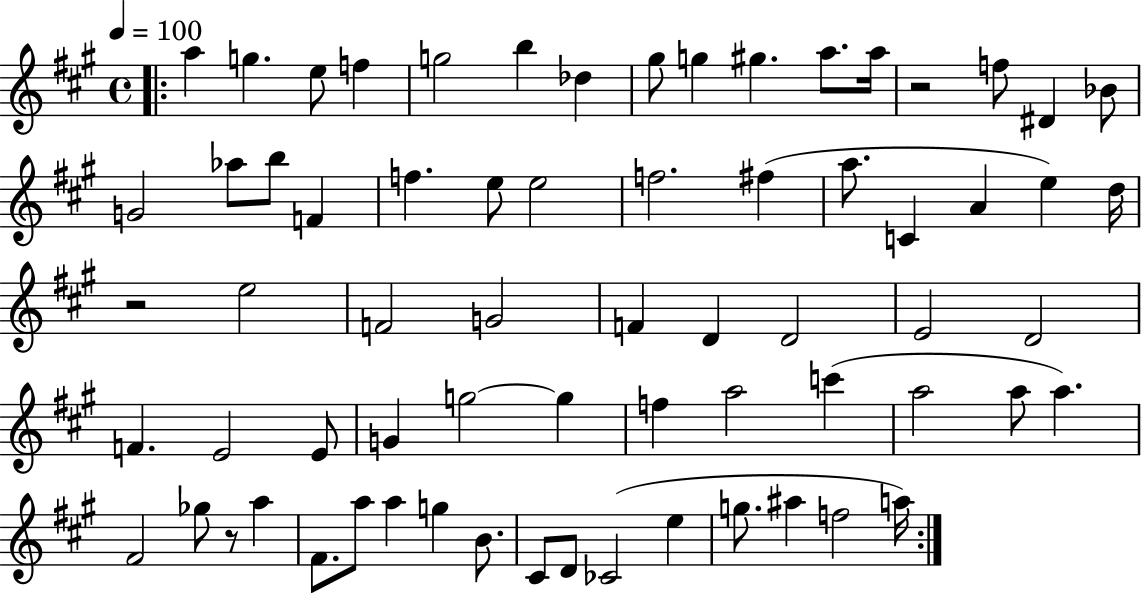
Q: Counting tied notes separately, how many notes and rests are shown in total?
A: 68